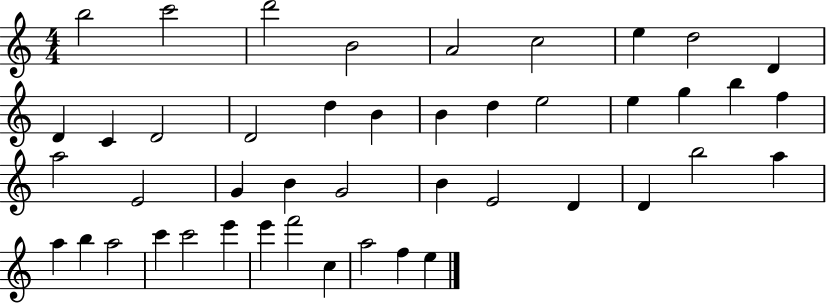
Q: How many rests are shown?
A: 0